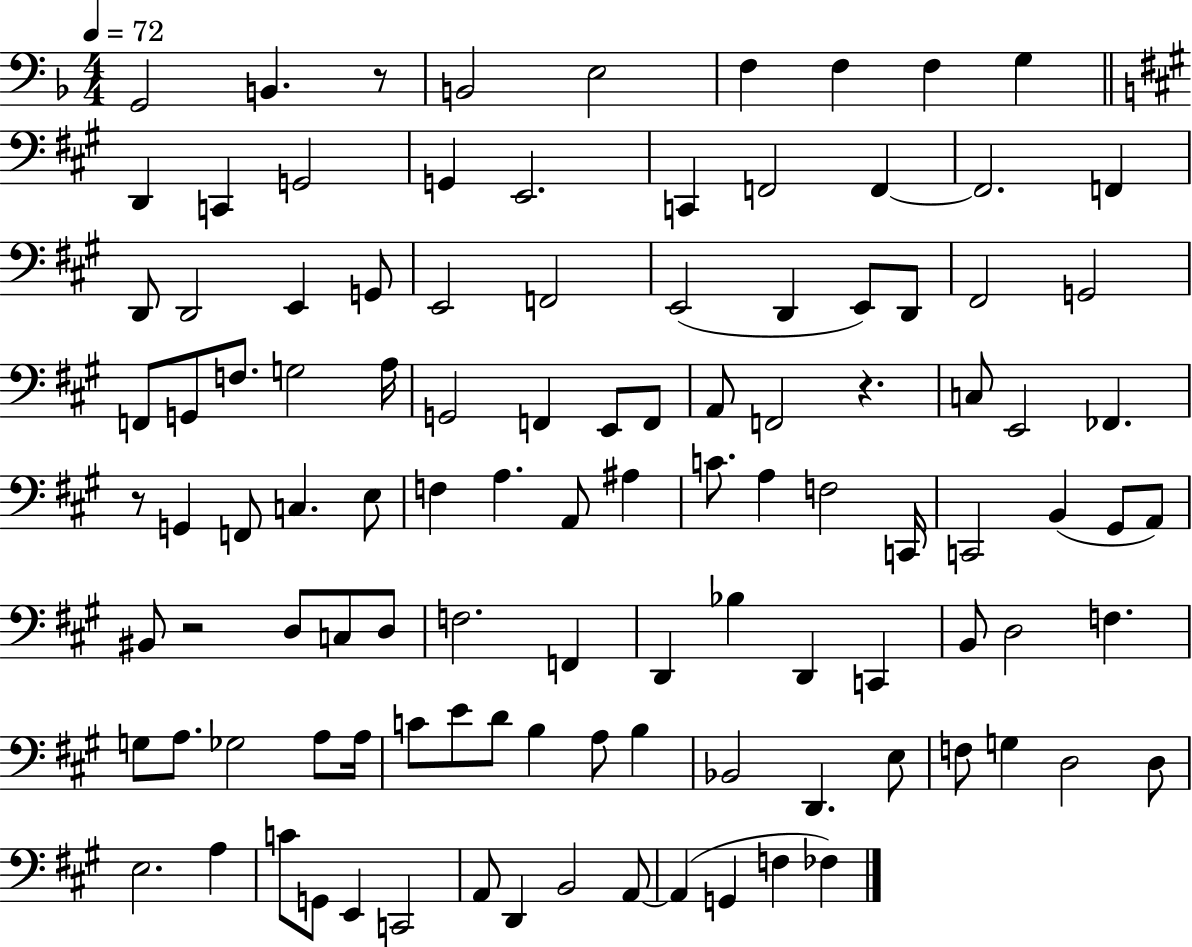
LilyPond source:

{
  \clef bass
  \numericTimeSignature
  \time 4/4
  \key f \major
  \tempo 4 = 72
  g,2 b,4. r8 | b,2 e2 | f4 f4 f4 g4 | \bar "||" \break \key a \major d,4 c,4 g,2 | g,4 e,2. | c,4 f,2 f,4~ | f,2. f,4 | \break d,8 d,2 e,4 g,8 | e,2 f,2 | e,2( d,4 e,8) d,8 | fis,2 g,2 | \break f,8 g,8 f8. g2 a16 | g,2 f,4 e,8 f,8 | a,8 f,2 r4. | c8 e,2 fes,4. | \break r8 g,4 f,8 c4. e8 | f4 a4. a,8 ais4 | c'8. a4 f2 c,16 | c,2 b,4( gis,8 a,8) | \break bis,8 r2 d8 c8 d8 | f2. f,4 | d,4 bes4 d,4 c,4 | b,8 d2 f4. | \break g8 a8. ges2 a8 a16 | c'8 e'8 d'8 b4 a8 b4 | bes,2 d,4. e8 | f8 g4 d2 d8 | \break e2. a4 | c'8 g,8 e,4 c,2 | a,8 d,4 b,2 a,8~ | a,4( g,4 f4 fes4) | \break \bar "|."
}